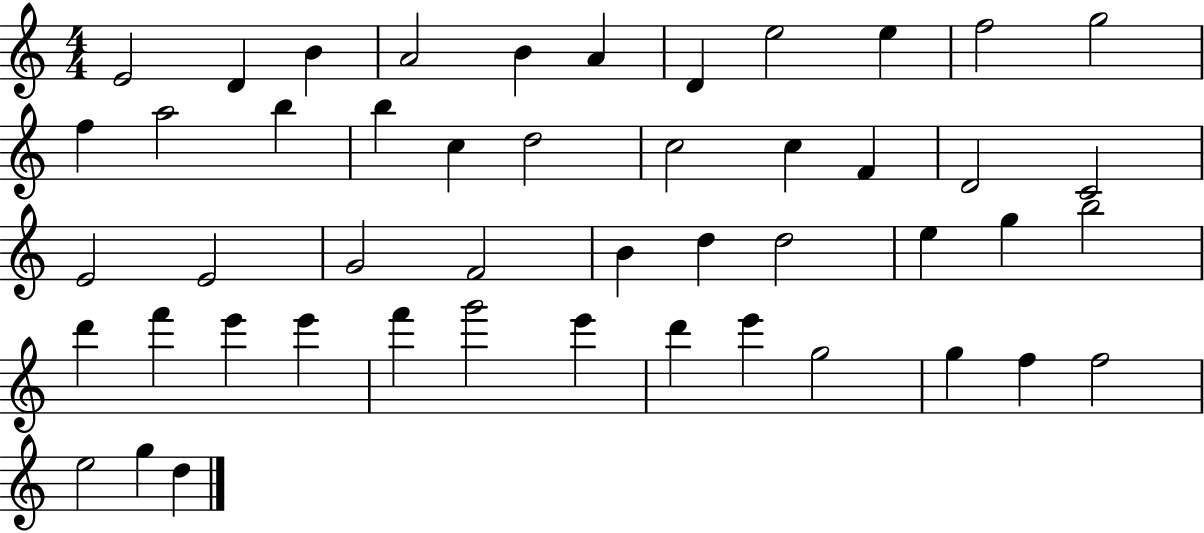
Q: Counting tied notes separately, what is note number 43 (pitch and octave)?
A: G5